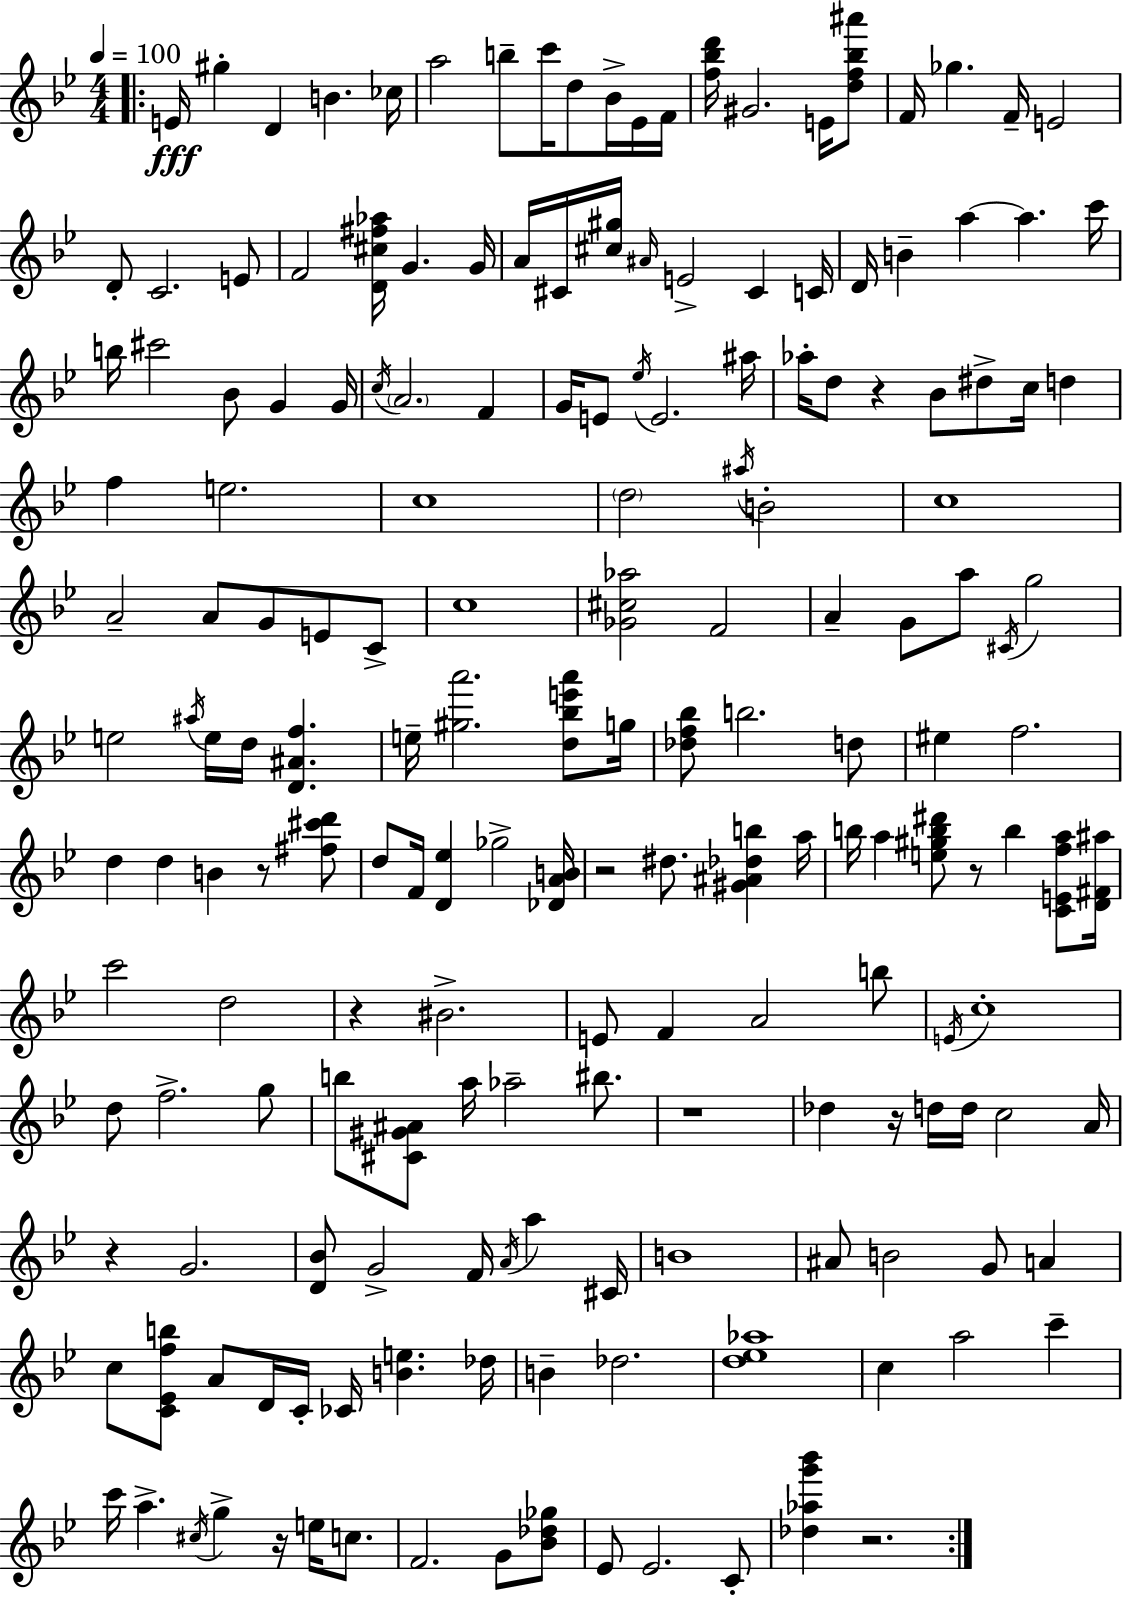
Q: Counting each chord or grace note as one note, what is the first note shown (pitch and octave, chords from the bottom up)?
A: E4